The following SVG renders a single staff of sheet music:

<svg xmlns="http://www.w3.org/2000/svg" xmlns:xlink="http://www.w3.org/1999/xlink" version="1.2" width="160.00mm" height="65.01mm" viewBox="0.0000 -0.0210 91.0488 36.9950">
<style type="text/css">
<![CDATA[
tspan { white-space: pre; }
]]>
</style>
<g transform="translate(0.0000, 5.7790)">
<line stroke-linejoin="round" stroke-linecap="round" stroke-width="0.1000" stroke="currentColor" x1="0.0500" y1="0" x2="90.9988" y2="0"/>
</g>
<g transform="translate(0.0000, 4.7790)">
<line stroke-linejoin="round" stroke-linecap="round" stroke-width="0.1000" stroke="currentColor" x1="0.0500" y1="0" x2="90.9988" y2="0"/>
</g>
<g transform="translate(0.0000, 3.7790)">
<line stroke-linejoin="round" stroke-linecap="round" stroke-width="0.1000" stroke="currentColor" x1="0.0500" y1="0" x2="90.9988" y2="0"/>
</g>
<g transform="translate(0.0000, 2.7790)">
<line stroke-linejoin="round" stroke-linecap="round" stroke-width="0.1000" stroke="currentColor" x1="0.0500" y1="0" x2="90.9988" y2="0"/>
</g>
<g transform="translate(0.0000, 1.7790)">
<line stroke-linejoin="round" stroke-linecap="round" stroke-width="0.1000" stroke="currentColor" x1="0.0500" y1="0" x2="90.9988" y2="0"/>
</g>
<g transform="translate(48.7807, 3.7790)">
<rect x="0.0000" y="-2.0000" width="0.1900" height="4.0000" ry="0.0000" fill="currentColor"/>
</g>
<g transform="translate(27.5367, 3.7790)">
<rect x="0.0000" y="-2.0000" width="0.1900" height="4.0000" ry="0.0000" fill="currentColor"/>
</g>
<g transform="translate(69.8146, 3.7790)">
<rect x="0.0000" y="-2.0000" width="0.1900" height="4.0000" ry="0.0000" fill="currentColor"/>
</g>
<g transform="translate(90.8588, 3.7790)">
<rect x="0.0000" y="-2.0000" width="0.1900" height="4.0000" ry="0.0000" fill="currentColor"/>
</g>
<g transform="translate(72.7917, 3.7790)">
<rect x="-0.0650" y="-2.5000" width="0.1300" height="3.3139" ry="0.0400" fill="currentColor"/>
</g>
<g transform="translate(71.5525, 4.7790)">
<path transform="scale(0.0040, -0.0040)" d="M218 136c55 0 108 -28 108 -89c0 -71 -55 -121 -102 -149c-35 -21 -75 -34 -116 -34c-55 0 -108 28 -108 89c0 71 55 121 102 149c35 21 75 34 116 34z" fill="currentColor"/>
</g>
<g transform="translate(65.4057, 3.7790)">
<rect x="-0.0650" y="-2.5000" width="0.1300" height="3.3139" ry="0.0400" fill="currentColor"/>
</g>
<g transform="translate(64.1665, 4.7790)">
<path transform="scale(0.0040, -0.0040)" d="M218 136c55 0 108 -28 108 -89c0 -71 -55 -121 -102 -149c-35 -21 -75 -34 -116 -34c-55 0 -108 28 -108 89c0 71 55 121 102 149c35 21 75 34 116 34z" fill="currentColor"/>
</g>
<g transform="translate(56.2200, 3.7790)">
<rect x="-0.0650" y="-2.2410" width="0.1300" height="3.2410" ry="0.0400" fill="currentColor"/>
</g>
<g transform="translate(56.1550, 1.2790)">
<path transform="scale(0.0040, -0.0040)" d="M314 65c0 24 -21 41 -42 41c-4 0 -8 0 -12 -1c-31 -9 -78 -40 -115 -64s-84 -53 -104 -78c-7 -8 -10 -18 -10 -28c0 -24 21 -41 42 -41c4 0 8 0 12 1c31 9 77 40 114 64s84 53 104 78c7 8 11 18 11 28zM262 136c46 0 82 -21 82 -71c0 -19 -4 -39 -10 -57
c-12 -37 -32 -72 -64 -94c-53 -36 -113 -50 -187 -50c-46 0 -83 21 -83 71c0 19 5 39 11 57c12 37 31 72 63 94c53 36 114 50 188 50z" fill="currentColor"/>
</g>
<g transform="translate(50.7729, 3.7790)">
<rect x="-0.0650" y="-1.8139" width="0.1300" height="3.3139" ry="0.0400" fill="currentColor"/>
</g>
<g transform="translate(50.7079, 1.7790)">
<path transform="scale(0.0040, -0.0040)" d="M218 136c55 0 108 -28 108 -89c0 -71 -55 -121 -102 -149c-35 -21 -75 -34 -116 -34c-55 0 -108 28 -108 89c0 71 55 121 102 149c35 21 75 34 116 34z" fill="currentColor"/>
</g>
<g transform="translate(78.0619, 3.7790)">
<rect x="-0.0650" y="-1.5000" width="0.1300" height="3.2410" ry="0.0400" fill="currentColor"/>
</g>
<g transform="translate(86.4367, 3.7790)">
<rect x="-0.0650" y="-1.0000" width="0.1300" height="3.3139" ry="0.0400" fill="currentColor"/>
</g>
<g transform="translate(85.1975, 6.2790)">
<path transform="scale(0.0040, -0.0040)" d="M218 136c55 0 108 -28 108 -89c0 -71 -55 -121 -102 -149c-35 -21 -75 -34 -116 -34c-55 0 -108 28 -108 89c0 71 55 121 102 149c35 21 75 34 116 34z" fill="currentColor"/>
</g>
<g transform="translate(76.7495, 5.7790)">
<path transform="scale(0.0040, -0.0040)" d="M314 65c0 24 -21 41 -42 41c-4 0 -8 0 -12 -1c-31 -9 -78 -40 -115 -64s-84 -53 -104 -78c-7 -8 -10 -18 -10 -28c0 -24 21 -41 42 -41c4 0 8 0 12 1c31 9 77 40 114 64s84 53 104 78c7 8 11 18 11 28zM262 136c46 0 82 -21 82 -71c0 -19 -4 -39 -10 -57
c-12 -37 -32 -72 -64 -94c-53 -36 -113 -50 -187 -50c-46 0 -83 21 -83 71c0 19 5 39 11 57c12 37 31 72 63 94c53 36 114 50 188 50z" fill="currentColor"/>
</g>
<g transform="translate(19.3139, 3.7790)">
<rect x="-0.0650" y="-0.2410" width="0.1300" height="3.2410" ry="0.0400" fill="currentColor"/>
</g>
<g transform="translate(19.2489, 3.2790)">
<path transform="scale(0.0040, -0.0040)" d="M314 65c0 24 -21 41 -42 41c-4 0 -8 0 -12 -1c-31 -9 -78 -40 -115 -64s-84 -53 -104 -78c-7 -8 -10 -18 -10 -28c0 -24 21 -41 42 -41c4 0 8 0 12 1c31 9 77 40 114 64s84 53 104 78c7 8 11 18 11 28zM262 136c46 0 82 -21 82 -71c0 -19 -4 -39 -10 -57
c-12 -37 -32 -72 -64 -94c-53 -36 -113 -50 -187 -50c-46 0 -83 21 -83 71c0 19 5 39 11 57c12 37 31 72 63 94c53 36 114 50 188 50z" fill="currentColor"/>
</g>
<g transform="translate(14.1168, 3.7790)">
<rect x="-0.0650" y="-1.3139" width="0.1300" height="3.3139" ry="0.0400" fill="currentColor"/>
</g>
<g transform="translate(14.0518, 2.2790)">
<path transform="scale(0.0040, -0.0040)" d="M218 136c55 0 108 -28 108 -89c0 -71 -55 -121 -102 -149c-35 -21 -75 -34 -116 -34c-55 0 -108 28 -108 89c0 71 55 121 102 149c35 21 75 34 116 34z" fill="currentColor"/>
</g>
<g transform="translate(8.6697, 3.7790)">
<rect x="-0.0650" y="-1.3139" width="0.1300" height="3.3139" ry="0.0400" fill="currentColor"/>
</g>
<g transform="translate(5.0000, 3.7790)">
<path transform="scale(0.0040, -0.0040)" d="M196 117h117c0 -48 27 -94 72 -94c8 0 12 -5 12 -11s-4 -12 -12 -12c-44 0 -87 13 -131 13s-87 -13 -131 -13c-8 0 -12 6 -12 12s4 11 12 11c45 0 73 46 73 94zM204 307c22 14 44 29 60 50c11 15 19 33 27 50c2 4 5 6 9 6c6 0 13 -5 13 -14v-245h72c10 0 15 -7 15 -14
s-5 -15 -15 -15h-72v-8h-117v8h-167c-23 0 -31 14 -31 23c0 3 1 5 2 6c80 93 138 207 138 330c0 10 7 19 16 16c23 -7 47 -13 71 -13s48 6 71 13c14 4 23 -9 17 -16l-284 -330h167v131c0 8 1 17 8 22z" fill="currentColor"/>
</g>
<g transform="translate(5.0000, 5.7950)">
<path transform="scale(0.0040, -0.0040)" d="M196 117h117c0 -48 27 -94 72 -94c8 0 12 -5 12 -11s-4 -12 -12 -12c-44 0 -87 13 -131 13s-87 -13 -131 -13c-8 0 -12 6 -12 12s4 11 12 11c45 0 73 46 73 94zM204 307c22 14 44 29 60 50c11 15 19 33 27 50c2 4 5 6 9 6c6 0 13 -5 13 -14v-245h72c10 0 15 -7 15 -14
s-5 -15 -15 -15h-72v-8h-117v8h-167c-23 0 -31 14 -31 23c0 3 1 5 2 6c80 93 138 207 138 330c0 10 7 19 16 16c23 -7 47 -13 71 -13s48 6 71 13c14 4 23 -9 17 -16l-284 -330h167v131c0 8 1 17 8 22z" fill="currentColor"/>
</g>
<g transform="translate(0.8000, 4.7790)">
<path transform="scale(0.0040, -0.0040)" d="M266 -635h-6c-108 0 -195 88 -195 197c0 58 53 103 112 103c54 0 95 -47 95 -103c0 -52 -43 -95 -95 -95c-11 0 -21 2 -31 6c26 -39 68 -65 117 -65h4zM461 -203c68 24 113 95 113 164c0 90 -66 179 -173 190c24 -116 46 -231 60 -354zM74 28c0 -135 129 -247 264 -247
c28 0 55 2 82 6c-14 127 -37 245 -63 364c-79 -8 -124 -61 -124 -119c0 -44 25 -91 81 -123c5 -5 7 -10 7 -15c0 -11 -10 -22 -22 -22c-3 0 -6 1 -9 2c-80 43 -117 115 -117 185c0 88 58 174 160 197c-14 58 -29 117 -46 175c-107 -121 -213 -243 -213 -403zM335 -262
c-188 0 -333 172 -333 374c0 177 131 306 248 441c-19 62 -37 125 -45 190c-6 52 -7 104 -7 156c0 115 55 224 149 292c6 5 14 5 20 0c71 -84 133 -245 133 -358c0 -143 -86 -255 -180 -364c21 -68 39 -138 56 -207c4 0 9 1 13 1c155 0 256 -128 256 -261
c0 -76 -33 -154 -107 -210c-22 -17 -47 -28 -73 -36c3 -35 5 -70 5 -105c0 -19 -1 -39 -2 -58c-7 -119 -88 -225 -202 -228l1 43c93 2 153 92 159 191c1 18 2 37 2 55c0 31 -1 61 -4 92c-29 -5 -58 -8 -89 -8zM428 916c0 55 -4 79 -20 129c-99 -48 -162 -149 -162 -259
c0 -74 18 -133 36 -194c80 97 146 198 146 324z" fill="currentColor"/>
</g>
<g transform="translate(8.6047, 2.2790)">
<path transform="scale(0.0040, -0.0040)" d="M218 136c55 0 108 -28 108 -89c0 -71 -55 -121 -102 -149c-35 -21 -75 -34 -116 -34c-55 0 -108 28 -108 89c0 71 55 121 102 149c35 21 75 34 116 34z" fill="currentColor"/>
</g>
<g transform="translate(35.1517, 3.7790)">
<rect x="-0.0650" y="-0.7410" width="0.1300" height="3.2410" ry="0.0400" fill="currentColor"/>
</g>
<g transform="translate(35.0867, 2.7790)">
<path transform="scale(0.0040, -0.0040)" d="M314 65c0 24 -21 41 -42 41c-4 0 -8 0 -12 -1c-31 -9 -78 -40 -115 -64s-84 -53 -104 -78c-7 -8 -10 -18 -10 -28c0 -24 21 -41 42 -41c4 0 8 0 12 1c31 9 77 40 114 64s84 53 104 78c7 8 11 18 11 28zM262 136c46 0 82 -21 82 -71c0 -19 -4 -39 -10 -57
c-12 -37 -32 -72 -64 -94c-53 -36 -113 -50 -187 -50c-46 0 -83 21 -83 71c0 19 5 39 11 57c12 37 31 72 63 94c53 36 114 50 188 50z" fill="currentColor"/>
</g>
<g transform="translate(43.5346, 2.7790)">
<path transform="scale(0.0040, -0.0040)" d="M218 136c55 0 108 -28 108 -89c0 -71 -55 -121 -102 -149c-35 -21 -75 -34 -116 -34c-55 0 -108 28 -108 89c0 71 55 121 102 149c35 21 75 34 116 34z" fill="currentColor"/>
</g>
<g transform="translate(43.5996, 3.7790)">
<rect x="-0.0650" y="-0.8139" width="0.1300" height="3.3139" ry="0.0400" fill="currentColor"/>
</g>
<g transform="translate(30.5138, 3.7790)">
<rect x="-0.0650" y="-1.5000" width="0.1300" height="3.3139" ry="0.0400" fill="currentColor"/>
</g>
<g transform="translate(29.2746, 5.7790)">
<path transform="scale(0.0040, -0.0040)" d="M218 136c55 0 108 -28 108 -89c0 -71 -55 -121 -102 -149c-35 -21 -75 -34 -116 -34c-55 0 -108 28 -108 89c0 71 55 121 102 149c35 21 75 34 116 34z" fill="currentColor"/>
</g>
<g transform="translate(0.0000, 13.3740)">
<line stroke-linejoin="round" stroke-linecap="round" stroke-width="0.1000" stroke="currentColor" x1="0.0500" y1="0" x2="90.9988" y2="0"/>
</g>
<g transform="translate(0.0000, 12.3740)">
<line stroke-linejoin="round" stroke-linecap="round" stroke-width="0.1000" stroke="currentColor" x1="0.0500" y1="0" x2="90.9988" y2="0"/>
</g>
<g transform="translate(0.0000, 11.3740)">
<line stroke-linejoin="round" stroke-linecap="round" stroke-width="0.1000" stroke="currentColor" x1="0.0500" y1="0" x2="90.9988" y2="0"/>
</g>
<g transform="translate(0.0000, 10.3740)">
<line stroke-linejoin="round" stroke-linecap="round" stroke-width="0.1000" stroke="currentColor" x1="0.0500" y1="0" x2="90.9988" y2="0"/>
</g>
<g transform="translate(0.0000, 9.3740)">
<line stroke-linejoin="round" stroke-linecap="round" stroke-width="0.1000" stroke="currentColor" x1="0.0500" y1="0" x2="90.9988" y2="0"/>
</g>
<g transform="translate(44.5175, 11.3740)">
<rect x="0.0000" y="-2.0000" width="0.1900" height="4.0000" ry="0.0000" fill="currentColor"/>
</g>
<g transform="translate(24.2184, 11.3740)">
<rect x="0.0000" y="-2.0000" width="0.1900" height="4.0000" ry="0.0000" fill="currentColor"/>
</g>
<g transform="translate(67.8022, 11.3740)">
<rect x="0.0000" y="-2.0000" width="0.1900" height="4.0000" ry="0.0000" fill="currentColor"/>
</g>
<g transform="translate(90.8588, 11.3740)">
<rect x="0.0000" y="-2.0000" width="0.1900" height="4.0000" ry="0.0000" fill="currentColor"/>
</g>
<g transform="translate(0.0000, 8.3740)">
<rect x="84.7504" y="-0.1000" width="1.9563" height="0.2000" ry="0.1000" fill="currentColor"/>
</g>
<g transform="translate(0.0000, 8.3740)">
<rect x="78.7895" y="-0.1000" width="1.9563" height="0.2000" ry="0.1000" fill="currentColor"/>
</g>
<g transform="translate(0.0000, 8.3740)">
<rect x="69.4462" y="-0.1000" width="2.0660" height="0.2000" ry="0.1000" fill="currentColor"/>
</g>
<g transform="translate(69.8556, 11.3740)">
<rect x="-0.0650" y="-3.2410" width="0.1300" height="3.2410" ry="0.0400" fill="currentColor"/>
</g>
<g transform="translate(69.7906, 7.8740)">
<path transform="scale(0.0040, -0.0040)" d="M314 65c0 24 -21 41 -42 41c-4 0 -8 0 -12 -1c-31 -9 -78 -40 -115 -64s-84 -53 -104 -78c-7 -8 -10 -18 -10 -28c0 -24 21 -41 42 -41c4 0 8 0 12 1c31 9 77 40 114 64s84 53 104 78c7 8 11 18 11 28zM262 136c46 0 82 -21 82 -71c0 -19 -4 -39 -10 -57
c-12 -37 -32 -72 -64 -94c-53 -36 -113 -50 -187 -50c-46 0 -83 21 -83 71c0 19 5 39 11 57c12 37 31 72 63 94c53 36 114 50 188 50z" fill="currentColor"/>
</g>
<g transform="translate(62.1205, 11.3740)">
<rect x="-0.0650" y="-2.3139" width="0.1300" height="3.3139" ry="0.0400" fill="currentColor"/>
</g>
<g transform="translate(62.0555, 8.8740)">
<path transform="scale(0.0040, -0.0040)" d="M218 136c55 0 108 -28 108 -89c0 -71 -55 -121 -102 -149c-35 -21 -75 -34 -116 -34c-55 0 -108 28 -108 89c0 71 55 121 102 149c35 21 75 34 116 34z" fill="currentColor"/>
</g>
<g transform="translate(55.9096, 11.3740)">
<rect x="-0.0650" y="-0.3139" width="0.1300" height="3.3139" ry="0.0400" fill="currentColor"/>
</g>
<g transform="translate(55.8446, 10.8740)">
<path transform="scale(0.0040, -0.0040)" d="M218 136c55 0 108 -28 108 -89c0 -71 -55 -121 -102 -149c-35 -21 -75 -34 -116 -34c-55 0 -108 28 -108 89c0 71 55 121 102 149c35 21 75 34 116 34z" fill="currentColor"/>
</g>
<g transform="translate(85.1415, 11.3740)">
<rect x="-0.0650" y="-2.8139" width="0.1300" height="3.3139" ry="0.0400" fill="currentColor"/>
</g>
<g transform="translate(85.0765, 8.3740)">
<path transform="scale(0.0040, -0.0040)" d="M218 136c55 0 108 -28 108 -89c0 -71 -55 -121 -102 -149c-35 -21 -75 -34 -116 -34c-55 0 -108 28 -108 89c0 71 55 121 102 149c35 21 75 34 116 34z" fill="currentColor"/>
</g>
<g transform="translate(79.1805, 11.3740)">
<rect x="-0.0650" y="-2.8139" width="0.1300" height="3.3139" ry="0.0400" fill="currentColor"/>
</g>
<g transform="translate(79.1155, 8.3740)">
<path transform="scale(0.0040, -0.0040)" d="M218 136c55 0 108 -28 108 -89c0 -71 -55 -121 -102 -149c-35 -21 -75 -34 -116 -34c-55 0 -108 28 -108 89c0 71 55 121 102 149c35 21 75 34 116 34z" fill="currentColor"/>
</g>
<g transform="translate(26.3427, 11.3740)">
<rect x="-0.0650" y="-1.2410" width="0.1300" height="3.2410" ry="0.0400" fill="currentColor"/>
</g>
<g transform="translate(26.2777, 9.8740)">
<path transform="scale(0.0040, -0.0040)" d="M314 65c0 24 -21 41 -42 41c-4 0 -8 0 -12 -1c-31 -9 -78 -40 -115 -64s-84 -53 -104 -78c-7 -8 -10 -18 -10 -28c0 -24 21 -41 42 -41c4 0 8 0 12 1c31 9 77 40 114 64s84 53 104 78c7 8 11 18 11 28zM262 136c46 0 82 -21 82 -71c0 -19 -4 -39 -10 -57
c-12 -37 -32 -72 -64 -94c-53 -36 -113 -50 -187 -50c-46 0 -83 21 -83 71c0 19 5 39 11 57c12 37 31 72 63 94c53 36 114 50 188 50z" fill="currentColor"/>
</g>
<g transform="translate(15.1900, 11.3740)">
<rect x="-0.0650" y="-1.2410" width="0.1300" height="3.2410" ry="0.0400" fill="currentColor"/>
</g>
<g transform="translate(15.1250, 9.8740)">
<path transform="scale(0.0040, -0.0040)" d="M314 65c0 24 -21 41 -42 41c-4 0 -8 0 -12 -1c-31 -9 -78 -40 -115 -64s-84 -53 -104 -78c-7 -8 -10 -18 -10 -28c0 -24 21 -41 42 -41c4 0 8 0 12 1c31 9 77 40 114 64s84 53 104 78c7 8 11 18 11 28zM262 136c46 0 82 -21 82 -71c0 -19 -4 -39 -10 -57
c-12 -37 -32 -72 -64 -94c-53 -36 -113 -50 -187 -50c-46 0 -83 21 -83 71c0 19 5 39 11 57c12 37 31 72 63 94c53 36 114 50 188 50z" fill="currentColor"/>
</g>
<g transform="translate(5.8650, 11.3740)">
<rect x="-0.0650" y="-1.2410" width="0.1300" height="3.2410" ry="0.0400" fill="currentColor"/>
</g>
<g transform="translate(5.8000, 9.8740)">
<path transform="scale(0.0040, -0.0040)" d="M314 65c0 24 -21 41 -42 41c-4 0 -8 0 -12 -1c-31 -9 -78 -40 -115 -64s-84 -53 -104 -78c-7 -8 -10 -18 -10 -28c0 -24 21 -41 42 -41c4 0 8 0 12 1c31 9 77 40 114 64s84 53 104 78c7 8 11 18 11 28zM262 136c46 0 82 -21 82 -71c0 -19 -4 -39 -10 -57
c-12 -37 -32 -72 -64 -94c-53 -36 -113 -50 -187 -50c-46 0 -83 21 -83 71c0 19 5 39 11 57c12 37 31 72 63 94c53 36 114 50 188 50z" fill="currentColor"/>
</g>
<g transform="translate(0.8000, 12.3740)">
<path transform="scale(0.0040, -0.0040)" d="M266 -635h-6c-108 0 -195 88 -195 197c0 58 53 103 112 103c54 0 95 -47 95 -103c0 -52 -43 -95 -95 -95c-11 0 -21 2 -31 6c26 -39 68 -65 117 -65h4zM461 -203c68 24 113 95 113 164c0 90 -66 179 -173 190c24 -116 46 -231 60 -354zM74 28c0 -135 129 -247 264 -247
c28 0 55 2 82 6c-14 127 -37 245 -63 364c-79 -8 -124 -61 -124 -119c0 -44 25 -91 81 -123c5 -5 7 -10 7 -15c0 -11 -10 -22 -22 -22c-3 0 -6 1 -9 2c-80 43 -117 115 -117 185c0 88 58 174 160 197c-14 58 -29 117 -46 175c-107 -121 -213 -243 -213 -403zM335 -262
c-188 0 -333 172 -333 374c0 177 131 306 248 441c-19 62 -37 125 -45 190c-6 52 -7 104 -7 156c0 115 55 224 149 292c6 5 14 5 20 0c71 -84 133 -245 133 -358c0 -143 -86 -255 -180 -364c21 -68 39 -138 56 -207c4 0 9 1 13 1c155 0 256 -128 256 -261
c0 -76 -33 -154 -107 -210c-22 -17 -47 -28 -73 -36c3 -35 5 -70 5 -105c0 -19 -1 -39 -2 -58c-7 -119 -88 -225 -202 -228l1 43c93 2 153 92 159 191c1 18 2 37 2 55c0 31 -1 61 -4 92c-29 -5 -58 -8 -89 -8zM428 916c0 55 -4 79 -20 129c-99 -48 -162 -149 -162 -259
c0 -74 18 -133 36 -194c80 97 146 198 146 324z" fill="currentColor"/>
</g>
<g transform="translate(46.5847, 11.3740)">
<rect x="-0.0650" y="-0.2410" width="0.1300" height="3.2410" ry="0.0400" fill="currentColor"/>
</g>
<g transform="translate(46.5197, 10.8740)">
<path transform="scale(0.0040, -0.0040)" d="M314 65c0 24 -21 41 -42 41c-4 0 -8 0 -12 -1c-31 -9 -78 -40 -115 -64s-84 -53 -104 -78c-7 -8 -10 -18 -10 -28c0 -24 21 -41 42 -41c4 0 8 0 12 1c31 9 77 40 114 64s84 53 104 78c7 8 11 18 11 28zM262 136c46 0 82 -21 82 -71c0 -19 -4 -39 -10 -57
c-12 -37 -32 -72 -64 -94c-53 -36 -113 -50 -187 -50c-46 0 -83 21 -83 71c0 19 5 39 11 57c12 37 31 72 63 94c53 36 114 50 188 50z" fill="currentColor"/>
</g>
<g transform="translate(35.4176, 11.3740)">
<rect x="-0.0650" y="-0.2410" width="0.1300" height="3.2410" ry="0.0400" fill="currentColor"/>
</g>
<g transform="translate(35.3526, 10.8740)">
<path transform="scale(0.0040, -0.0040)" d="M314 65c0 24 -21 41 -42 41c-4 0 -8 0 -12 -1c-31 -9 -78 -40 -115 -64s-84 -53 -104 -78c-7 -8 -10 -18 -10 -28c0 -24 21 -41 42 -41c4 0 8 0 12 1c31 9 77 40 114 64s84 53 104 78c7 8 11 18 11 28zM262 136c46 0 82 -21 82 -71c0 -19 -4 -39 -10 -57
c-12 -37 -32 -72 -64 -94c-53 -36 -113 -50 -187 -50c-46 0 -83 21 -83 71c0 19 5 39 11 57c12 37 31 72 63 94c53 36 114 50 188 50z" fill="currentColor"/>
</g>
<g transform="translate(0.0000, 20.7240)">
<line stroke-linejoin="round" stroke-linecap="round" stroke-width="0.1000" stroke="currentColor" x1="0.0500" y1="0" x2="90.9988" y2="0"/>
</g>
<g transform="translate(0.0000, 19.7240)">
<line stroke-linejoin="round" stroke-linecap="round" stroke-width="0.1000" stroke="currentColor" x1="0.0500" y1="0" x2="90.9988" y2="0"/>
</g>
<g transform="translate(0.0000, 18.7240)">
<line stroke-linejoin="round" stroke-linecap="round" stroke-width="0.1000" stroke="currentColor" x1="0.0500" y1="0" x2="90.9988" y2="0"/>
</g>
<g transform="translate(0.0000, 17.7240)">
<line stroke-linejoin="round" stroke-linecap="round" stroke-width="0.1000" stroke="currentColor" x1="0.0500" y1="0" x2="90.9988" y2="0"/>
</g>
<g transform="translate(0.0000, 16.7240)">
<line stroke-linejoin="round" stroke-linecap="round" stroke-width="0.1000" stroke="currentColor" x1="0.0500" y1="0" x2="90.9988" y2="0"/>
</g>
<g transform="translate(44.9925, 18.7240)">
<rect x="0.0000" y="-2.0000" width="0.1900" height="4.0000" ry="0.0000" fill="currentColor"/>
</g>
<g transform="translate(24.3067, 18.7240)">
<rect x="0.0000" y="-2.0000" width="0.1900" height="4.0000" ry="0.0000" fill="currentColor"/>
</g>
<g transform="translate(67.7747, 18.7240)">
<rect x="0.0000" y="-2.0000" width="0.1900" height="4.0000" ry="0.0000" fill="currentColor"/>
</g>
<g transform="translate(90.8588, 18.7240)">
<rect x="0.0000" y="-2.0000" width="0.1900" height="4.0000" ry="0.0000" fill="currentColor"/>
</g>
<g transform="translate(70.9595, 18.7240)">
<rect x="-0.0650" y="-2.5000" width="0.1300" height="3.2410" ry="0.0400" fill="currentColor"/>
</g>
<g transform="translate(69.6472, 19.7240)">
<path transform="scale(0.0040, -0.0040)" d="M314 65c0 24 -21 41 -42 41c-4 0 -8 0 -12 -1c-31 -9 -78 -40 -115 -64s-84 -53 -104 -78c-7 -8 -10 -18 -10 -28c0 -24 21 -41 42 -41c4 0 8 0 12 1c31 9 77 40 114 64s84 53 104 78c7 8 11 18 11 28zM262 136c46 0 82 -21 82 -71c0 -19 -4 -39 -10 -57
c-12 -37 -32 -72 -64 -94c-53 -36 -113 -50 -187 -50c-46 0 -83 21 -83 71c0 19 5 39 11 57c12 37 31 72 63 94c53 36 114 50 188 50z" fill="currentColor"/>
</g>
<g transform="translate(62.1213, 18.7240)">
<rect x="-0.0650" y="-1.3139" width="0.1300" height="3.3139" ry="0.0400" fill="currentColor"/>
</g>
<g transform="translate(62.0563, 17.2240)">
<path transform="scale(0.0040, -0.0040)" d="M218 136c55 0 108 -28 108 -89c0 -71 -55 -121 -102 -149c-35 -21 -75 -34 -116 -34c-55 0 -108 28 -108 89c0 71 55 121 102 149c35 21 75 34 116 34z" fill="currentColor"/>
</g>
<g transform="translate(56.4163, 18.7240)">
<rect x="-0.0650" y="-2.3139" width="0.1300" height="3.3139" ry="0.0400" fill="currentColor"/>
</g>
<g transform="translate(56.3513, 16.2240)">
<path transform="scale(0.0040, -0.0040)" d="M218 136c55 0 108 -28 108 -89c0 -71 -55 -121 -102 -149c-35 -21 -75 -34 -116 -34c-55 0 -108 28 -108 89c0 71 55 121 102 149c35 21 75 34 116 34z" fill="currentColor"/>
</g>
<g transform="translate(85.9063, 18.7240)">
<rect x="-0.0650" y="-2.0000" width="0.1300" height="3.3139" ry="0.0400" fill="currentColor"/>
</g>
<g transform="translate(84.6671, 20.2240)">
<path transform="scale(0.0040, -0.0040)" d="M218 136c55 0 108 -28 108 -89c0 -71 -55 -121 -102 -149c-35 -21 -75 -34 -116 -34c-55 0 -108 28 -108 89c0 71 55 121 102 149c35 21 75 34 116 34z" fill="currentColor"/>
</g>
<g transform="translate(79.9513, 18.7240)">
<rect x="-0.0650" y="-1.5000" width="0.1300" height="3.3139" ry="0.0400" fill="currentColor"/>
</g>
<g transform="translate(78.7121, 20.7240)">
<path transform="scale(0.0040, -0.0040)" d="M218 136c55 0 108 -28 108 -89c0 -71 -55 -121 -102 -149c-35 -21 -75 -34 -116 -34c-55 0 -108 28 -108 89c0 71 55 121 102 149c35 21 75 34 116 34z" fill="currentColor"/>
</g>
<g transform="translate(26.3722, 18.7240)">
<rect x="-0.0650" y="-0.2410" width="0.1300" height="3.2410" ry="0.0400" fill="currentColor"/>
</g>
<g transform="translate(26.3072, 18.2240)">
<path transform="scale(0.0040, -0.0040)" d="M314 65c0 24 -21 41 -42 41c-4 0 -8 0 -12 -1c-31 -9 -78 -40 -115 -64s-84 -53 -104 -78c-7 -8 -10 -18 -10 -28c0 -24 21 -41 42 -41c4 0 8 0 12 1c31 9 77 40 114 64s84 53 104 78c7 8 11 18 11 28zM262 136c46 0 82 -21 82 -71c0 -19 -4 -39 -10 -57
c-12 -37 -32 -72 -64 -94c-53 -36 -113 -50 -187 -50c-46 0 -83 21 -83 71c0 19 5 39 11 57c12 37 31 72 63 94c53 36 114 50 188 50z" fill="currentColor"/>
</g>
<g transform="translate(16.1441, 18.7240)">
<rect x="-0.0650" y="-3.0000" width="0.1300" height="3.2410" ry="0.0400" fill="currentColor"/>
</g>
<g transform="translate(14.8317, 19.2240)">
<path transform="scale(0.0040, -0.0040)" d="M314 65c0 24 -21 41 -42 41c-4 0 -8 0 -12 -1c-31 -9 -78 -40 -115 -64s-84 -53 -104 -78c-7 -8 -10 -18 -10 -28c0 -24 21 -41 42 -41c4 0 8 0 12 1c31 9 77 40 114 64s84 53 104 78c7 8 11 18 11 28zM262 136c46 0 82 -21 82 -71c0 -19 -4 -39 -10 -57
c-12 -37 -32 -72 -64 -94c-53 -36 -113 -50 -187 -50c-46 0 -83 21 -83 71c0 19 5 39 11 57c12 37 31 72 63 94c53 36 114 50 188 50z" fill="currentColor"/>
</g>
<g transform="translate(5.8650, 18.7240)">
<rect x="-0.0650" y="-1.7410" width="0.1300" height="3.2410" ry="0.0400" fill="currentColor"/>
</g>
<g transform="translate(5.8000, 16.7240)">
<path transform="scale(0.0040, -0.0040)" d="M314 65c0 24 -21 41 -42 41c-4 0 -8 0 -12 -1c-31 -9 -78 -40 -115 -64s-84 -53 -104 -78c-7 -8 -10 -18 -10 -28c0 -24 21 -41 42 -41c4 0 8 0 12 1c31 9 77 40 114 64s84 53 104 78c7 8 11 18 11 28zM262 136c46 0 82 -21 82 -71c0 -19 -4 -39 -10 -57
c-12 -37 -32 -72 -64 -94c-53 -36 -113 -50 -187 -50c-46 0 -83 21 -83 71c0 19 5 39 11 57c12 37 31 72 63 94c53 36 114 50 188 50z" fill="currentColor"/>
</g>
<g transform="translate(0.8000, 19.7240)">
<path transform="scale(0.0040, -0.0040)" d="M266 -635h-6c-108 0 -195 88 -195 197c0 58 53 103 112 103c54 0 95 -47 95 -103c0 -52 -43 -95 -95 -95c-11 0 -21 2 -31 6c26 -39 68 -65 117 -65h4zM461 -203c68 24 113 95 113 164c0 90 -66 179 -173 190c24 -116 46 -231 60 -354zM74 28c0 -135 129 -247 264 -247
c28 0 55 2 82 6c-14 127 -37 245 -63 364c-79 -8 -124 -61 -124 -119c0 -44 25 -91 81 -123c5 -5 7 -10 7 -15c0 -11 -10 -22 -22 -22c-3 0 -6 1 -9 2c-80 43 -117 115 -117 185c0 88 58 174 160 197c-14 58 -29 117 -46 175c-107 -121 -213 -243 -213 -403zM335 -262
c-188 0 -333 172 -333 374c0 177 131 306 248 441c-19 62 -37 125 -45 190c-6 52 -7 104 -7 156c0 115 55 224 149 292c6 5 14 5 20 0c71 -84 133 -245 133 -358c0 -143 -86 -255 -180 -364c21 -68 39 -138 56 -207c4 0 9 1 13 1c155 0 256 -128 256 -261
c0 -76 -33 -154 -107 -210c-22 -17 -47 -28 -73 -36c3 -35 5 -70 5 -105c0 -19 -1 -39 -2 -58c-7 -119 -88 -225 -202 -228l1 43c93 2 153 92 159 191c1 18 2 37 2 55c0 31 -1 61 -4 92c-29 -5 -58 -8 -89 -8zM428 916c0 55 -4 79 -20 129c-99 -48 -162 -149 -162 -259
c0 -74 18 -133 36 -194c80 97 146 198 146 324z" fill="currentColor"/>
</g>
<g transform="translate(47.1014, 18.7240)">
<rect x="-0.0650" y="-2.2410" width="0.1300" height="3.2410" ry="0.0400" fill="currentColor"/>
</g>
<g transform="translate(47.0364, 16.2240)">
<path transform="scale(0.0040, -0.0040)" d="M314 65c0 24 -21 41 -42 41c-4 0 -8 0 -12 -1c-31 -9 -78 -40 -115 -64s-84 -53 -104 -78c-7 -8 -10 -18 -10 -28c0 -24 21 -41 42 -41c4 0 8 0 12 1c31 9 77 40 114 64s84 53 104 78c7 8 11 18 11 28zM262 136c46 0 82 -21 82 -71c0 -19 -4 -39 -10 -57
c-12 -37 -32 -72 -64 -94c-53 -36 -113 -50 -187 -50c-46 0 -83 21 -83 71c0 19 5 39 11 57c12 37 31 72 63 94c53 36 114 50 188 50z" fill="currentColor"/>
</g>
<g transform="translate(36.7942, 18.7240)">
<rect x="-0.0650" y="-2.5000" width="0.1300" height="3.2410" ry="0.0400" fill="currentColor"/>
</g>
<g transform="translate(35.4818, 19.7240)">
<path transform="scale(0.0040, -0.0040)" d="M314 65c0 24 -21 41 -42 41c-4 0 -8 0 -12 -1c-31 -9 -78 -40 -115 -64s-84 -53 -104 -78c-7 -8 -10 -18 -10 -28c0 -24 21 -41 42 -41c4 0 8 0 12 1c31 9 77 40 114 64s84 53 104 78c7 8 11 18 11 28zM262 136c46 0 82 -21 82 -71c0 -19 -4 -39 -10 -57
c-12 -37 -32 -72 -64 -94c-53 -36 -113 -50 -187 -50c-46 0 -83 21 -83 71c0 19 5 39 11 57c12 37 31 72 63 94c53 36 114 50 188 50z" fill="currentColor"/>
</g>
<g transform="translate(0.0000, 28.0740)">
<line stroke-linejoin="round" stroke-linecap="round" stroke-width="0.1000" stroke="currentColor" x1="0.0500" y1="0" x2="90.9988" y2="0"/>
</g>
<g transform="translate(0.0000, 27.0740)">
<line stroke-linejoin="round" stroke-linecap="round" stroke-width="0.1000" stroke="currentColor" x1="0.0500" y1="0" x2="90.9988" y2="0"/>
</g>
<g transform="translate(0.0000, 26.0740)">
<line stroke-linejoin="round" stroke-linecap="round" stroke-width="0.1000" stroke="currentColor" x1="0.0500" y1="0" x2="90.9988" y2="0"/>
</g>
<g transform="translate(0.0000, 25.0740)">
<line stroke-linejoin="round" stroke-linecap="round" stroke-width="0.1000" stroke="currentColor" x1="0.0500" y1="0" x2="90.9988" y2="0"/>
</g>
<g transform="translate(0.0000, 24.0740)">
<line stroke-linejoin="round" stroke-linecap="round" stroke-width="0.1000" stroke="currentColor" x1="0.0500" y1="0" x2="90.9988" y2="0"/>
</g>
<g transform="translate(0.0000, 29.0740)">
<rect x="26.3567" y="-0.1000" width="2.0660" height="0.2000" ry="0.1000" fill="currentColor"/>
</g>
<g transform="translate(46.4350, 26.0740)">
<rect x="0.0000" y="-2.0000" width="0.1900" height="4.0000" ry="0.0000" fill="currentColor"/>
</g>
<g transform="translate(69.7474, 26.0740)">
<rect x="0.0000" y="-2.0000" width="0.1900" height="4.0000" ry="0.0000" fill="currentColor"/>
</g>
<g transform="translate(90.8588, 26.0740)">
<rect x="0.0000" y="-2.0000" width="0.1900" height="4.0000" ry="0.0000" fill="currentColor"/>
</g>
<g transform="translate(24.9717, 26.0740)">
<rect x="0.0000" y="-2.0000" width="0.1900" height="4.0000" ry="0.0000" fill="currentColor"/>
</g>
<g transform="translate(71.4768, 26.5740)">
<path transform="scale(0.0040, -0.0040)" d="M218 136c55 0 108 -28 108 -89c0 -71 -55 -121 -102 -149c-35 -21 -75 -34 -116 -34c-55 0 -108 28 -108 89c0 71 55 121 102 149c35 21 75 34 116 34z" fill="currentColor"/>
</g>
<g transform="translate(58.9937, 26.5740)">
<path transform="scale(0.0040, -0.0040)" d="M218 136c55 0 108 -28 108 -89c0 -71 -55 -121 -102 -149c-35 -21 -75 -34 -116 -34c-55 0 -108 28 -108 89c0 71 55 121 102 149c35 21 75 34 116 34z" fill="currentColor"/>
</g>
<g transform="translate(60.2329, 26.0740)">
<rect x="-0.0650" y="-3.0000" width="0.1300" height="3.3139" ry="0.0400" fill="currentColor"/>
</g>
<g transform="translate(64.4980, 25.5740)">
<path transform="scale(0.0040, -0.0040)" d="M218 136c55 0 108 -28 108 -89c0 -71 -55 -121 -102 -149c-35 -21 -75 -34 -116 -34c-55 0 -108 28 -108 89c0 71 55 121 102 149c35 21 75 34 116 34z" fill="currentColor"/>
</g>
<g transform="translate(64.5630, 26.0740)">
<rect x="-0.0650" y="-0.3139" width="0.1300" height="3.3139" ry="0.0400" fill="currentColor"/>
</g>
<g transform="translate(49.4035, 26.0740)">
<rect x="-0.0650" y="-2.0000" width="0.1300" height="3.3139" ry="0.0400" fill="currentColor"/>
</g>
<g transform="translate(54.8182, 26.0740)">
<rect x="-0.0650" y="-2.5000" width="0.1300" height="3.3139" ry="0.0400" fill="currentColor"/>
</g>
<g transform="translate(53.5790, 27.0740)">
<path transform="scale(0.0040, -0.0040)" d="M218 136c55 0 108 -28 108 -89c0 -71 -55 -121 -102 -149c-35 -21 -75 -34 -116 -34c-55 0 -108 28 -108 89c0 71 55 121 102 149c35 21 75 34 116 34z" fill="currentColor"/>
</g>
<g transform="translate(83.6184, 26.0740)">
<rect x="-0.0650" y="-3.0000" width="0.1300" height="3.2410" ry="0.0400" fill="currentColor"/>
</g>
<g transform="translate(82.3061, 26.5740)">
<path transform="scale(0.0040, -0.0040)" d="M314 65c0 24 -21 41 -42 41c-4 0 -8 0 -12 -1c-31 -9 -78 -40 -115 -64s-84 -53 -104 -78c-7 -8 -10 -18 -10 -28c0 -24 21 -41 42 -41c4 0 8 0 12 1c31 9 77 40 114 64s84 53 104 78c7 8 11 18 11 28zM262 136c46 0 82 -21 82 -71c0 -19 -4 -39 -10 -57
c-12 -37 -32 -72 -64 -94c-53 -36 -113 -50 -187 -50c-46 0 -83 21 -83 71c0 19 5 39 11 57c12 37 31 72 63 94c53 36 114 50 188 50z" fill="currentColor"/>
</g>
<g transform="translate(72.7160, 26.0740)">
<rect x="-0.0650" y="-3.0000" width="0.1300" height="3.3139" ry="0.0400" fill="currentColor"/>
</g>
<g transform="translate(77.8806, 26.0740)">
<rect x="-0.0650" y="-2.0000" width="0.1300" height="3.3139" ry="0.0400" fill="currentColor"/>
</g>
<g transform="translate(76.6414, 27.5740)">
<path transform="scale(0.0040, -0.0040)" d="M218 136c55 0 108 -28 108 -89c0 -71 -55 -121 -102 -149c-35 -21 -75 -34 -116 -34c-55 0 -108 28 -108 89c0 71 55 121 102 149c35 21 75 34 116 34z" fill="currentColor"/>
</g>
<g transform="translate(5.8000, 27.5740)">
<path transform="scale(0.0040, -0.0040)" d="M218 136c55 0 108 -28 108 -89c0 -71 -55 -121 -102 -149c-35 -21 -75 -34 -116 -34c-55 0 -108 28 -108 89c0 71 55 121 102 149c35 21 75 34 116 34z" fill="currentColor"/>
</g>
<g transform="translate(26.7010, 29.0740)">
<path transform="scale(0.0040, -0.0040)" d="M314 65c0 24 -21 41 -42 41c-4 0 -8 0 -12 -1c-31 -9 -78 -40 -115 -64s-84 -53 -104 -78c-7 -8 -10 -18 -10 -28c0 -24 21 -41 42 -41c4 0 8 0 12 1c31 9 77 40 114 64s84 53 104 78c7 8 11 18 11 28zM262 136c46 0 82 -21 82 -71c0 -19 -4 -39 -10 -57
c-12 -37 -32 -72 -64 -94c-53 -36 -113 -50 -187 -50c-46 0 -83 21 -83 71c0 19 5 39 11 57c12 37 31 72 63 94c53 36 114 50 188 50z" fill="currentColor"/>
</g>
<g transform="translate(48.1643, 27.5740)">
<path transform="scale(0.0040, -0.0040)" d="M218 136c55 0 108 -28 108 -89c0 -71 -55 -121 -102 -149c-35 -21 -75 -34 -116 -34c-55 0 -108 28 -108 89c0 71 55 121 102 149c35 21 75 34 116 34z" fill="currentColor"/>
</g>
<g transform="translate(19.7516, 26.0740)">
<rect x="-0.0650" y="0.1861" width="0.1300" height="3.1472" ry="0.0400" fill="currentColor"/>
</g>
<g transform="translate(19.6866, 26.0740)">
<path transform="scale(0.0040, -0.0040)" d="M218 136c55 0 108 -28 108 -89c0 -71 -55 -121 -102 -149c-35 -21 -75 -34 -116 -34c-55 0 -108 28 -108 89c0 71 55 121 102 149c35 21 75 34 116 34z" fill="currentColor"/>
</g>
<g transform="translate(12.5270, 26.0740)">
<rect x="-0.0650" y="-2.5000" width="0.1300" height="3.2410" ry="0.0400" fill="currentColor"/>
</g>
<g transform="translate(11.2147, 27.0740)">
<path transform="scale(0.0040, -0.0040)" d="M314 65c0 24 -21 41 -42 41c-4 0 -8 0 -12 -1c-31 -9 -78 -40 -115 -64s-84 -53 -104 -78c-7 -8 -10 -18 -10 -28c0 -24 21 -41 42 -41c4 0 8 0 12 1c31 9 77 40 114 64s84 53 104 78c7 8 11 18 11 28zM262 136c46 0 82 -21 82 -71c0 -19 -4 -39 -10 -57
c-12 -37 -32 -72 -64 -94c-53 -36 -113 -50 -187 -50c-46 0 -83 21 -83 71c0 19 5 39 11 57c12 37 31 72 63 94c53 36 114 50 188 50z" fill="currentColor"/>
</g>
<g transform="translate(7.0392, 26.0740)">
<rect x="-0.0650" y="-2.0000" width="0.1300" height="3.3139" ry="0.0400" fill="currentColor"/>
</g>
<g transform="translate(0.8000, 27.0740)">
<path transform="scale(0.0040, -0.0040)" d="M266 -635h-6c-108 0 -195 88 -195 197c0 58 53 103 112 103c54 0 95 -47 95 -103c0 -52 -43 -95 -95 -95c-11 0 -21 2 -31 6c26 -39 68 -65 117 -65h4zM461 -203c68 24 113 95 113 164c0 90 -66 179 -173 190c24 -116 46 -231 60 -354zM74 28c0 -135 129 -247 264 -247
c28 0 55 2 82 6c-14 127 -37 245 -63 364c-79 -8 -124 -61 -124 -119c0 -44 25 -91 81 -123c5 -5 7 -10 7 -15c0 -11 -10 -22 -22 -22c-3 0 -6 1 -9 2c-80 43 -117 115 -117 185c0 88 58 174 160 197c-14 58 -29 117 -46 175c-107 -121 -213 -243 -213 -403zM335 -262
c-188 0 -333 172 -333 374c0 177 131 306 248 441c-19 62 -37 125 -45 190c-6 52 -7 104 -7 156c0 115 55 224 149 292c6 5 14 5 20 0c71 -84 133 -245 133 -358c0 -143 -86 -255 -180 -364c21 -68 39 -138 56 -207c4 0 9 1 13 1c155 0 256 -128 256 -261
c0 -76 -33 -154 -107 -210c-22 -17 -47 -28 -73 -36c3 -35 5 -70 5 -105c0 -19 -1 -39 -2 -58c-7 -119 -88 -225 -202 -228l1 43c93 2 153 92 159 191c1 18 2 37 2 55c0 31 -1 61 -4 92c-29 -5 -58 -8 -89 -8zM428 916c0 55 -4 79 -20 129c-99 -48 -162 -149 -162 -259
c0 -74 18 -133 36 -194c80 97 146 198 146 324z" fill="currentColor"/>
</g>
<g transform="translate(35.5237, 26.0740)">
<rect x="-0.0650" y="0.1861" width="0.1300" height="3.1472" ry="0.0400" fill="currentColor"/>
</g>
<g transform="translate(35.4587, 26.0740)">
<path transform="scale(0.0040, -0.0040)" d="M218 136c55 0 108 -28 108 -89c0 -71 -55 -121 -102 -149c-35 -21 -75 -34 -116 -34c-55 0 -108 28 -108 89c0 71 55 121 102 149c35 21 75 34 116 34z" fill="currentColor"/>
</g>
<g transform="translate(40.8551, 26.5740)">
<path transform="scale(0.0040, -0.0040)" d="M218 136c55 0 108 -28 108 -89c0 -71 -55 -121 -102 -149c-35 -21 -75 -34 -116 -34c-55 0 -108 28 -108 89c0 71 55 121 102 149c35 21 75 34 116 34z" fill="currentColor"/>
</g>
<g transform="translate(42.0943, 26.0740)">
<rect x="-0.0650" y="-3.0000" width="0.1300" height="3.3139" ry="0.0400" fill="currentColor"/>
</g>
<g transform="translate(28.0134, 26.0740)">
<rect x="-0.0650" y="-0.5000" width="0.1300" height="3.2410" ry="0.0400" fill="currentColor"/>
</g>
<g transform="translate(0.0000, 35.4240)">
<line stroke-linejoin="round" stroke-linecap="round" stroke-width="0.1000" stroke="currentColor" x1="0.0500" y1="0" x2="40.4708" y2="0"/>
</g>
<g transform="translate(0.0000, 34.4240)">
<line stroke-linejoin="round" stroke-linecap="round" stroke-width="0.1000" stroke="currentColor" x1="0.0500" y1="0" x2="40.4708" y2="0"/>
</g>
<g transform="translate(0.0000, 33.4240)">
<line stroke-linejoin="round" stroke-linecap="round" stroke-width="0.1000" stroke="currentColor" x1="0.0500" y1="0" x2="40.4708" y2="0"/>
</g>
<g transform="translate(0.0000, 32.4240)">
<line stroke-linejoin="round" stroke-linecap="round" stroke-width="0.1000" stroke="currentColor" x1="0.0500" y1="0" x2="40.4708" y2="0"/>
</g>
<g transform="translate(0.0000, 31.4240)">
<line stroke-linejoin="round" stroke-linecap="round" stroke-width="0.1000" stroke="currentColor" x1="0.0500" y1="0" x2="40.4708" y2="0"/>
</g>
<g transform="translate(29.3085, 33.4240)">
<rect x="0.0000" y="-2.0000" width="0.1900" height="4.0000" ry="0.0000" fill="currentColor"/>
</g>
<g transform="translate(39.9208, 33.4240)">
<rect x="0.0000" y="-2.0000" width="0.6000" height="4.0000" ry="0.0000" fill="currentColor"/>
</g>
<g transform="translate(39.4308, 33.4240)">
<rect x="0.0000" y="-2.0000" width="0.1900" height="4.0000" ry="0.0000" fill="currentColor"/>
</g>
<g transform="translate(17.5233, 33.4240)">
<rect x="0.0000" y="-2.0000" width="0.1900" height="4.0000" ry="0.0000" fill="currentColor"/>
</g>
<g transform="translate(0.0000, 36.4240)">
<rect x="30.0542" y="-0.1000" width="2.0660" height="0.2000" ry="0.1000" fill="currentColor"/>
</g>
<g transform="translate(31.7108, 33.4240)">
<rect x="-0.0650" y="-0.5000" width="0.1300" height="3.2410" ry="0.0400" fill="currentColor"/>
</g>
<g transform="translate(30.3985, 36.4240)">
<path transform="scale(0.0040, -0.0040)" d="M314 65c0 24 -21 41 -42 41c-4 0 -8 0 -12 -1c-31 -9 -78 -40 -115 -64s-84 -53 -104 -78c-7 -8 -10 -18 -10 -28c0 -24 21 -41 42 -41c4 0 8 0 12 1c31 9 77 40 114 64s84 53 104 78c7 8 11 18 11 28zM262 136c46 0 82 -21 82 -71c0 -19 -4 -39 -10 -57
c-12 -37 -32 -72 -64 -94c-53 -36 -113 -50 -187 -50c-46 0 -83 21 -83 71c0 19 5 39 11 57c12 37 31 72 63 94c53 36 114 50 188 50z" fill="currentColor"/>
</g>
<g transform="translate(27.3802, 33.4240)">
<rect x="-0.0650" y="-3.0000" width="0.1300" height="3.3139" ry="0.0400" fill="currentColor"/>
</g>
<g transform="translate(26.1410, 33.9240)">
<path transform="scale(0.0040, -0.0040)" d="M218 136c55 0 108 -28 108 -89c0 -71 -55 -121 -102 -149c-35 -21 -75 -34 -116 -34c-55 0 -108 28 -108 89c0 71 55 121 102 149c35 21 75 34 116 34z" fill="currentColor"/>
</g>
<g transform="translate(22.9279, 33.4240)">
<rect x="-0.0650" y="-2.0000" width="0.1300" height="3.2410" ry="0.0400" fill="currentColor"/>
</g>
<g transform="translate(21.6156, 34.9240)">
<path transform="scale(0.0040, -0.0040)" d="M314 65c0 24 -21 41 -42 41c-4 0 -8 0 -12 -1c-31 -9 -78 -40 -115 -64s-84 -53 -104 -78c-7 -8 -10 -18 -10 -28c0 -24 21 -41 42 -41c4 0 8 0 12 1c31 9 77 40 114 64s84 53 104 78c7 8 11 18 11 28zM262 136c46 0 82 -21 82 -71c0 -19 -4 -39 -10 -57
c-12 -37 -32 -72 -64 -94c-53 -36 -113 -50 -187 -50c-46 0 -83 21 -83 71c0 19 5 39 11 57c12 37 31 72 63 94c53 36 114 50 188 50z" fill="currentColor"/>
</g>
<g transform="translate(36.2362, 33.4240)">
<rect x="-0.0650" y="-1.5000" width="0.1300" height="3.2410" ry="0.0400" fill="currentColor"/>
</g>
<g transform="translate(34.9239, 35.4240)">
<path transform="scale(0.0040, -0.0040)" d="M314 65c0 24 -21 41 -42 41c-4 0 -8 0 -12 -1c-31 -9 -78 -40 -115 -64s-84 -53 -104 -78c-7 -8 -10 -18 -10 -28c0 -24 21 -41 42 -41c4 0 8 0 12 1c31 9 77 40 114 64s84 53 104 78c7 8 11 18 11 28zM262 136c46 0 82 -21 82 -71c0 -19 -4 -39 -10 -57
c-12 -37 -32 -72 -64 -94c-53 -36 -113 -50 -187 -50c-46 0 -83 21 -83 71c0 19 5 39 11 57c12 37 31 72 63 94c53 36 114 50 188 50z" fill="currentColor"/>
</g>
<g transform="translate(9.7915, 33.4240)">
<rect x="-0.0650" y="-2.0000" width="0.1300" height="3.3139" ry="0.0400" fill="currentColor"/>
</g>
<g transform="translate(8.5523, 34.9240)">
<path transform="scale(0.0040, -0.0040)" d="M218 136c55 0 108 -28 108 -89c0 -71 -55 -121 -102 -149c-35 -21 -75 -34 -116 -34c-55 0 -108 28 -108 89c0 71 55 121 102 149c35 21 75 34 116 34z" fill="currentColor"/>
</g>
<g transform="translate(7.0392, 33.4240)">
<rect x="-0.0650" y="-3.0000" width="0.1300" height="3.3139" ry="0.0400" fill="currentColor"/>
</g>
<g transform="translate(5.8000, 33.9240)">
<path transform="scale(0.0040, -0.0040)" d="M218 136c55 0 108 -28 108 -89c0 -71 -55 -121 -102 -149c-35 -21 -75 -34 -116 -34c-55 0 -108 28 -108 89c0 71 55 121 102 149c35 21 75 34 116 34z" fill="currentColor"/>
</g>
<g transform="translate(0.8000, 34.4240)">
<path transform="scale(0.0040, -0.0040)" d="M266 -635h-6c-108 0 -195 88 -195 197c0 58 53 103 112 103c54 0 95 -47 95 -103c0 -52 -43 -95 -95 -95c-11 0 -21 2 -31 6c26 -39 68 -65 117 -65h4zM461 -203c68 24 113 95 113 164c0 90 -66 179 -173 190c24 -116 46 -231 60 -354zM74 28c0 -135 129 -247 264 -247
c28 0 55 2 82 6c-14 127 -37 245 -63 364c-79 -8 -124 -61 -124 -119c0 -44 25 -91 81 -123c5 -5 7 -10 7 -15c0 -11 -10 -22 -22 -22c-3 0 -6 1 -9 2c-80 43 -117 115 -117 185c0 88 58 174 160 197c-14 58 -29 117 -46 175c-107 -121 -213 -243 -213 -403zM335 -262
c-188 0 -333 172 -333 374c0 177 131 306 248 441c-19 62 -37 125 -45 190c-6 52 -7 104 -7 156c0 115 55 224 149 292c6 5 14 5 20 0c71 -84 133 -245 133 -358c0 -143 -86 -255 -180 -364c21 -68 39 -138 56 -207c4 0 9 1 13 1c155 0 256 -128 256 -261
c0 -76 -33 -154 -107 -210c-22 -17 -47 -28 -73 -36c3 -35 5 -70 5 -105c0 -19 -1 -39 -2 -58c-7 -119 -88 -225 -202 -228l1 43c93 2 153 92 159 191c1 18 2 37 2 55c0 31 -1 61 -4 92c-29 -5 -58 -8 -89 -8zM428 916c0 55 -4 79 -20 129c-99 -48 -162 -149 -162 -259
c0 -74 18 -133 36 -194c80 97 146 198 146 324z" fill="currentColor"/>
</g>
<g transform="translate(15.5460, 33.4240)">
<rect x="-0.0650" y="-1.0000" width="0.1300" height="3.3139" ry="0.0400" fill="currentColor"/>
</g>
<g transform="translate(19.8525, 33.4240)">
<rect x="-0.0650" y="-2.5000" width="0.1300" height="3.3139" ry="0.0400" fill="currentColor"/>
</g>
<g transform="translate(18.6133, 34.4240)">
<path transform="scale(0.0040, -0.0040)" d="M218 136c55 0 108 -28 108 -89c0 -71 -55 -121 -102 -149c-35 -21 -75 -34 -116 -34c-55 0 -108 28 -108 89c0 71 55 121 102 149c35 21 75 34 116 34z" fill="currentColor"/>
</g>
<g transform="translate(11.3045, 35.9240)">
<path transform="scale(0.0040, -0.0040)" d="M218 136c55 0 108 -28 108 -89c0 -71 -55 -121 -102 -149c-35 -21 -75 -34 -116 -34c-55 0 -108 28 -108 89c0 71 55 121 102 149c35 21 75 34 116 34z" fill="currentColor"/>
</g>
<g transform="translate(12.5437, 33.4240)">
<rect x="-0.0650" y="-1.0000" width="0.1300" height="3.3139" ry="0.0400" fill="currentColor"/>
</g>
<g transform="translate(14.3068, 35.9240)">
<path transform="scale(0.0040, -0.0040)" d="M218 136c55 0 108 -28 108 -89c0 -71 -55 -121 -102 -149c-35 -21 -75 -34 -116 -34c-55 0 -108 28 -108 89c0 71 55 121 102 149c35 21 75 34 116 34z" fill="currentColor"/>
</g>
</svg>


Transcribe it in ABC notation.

X:1
T:
M:4/4
L:1/8
K:C
e2 e2 c4 | E2 d4 d2 | f2 g4 G2 | G2 E4 D2 |
e4 e4 | e4 c4 | c4 c2 g2 | b4 a2 a2 |
f4 A4 | c4 G4 | g4 g2 e2 | G4 E2 F2 |
F2 G4 B2 | C4 B2 A2 | F2 G2 A2 c2 | A2 F2 A4 |
A2 F2 D2 D2 | G2 F4 A2 | C4 E4 |]